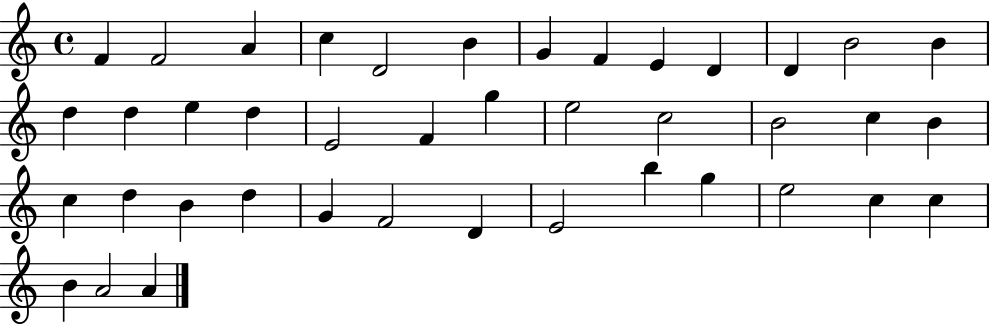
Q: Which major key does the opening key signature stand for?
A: C major